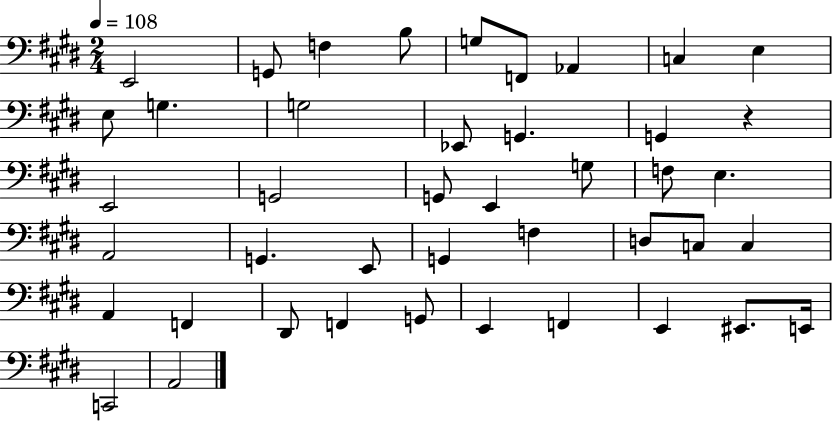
{
  \clef bass
  \numericTimeSignature
  \time 2/4
  \key e \major
  \tempo 4 = 108
  e,2 | g,8 f4 b8 | g8 f,8 aes,4 | c4 e4 | \break e8 g4. | g2 | ees,8 g,4. | g,4 r4 | \break e,2 | g,2 | g,8 e,4 g8 | f8 e4. | \break a,2 | g,4. e,8 | g,4 f4 | d8 c8 c4 | \break a,4 f,4 | dis,8 f,4 g,8 | e,4 f,4 | e,4 eis,8. e,16 | \break c,2 | a,2 | \bar "|."
}